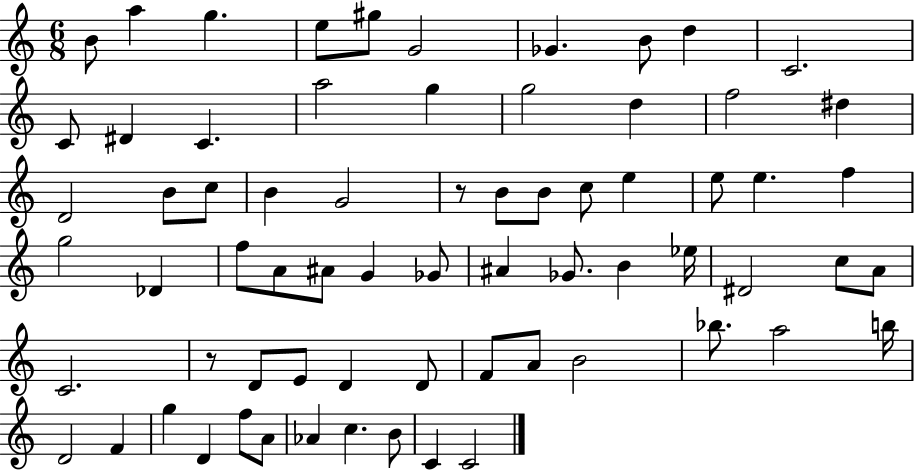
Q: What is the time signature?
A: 6/8